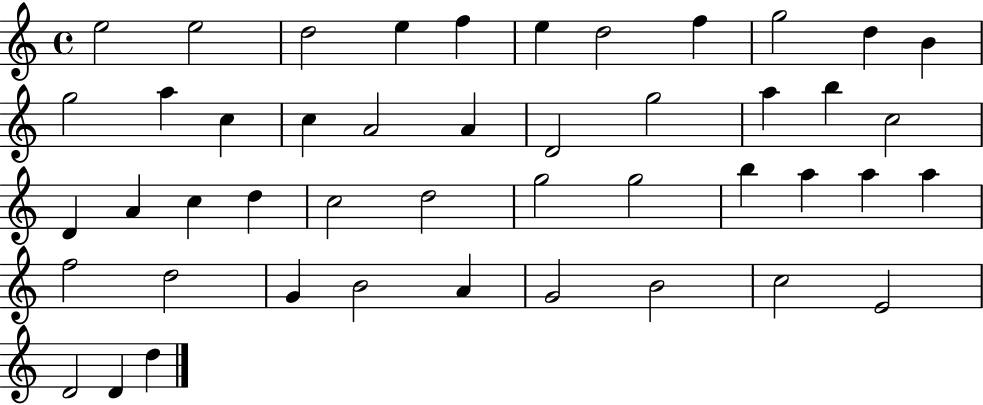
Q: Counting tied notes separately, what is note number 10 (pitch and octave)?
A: D5